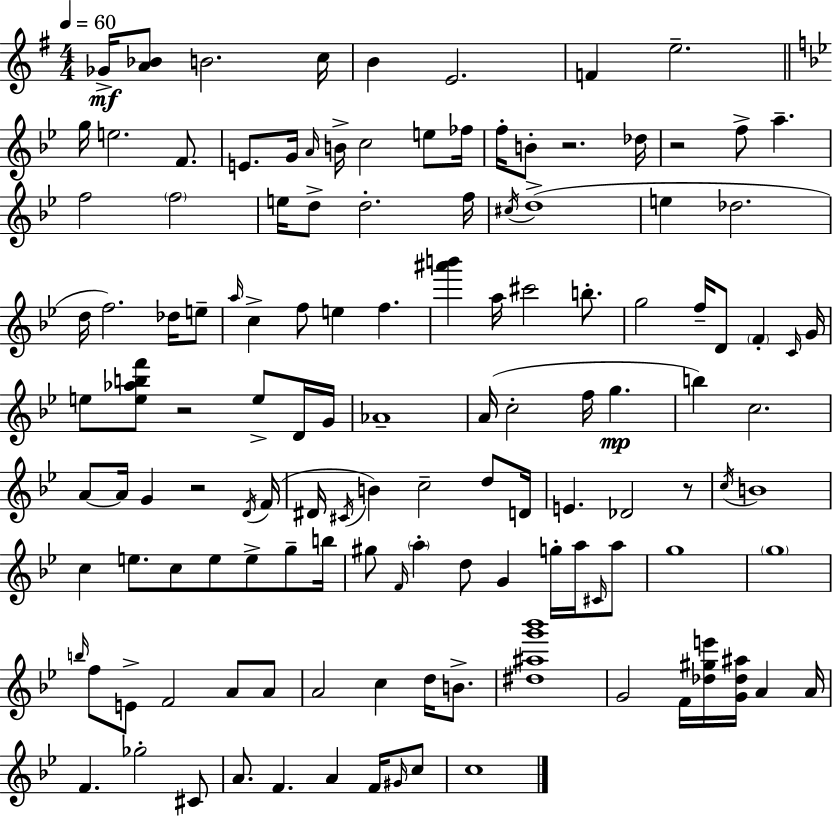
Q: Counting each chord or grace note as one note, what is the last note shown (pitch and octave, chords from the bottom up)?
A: C5